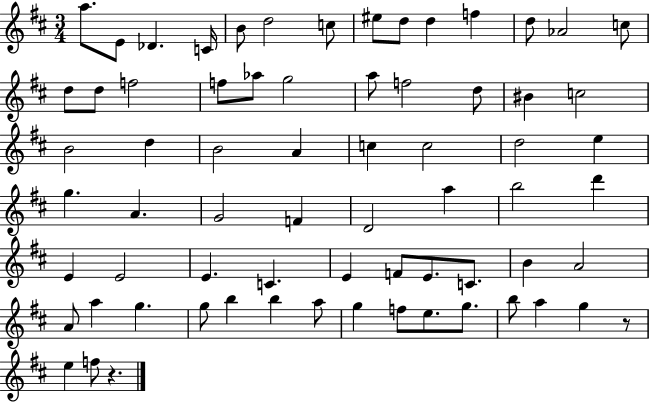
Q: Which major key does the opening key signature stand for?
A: D major